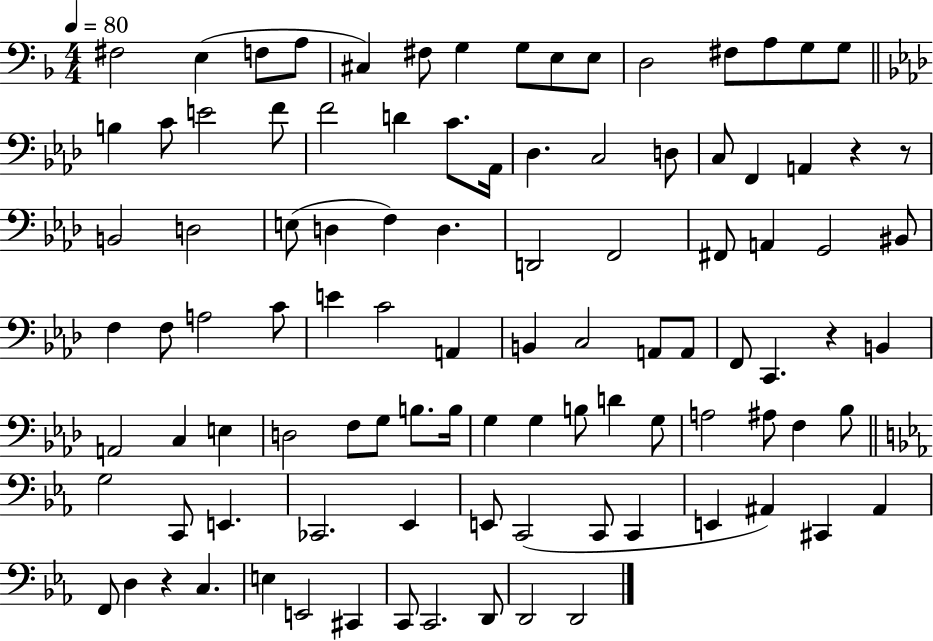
F#3/h E3/q F3/e A3/e C#3/q F#3/e G3/q G3/e E3/e E3/e D3/h F#3/e A3/e G3/e G3/e B3/q C4/e E4/h F4/e F4/h D4/q C4/e. Ab2/s Db3/q. C3/h D3/e C3/e F2/q A2/q R/q R/e B2/h D3/h E3/e D3/q F3/q D3/q. D2/h F2/h F#2/e A2/q G2/h B#2/e F3/q F3/e A3/h C4/e E4/q C4/h A2/q B2/q C3/h A2/e A2/e F2/e C2/q. R/q B2/q A2/h C3/q E3/q D3/h F3/e G3/e B3/e. B3/s G3/q G3/q B3/e D4/q G3/e A3/h A#3/e F3/q Bb3/e G3/h C2/e E2/q. Cb2/h. Eb2/q E2/e C2/h C2/e C2/q E2/q A#2/q C#2/q A#2/q F2/e D3/q R/q C3/q. E3/q E2/h C#2/q C2/e C2/h. D2/e D2/h D2/h